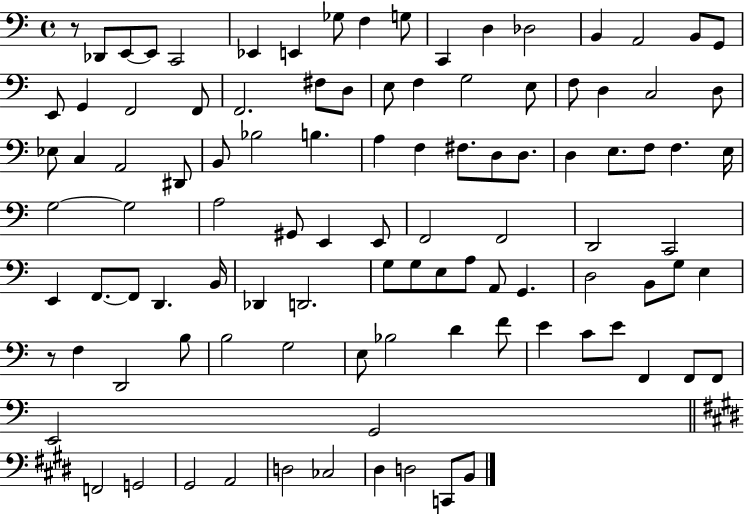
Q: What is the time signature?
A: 4/4